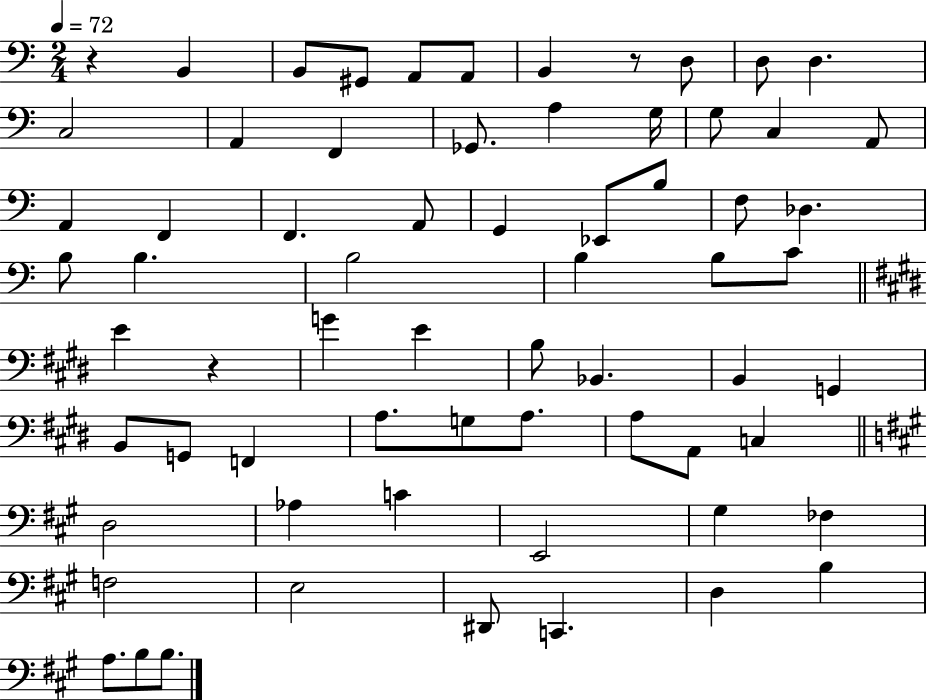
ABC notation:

X:1
T:
M:2/4
L:1/8
Q:1/4=72
K:C clef=bass
z2 B,,2 | B,, ^G,, A,, A,, | B,,2 z D, | D, D,3 |
C,4 | A,,2 F,,2 | _G,,3/2 A,2 =G,/2 | G, C,2 A,, |
A,,2 F,,2 | F,,3 A,, | G,,2 _E,, B, | F, _D,3 |
B, B,3 | B,4 | B,2 B, C ||
K:E clef=bass
E2 z2 | =G2 E2 | B, _B,,3 | B,,2 =G,,2 |
B,, =G,, =F,,2 | A,3/2 =G, A,3/2 | A, A,, =C,2 ||
K:A clef=bass
D,4 | _A,2 =C2 | E,,4 | G,2 _F,2 |
=F,4 | E,4 | ^D,, =C,,3 | D,2 B,2 |
A,3/2 B, B,3/2 |]